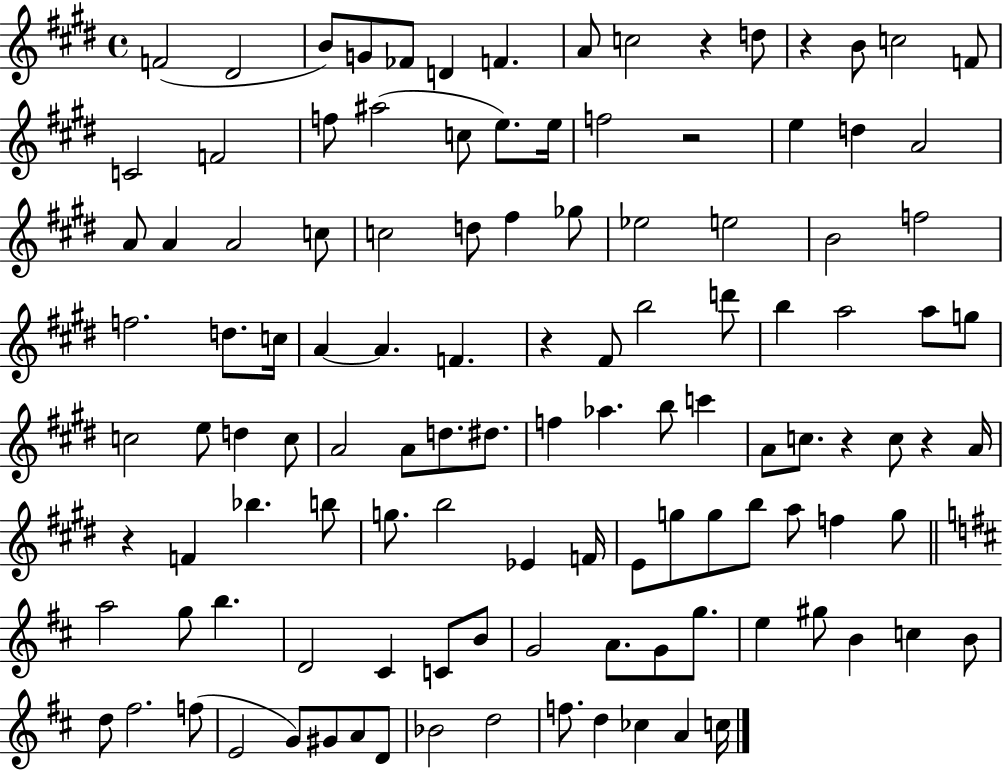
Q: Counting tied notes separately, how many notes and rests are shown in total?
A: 117